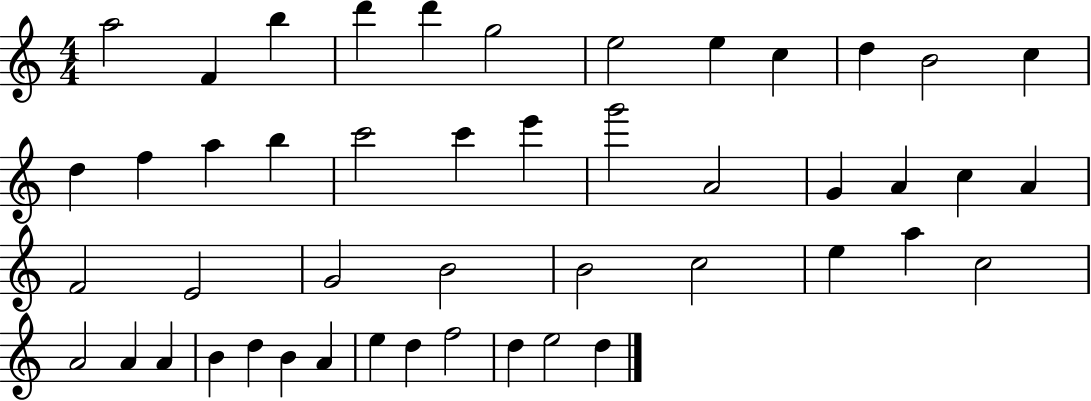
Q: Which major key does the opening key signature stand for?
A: C major